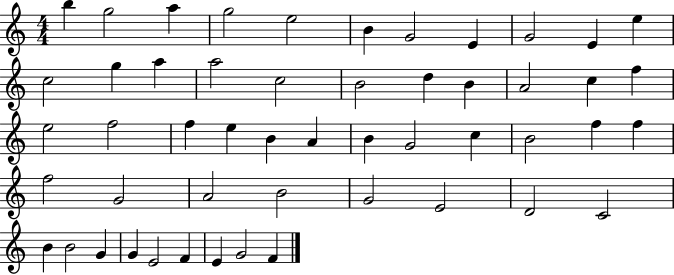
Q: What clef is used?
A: treble